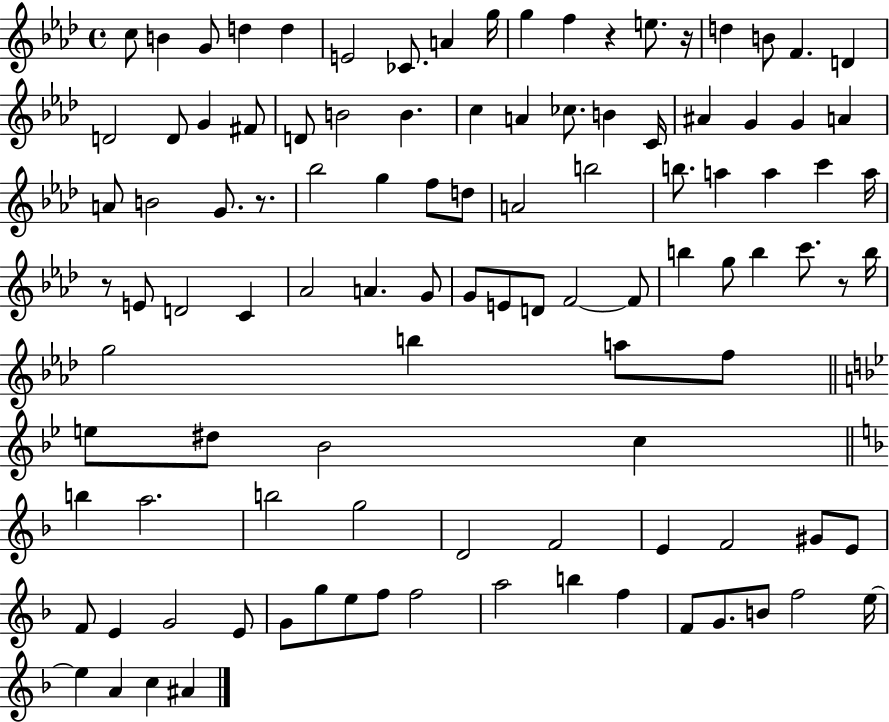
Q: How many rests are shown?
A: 5